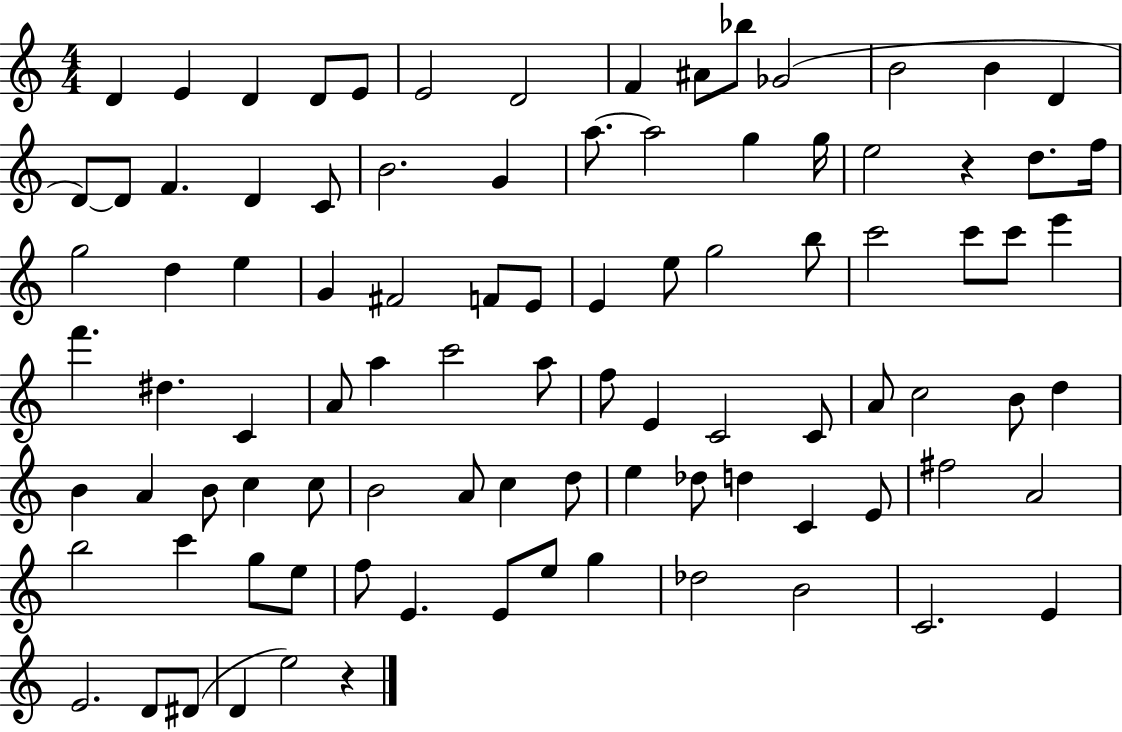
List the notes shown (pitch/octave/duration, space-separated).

D4/q E4/q D4/q D4/e E4/e E4/h D4/h F4/q A#4/e Bb5/e Gb4/h B4/h B4/q D4/q D4/e D4/e F4/q. D4/q C4/e B4/h. G4/q A5/e. A5/h G5/q G5/s E5/h R/q D5/e. F5/s G5/h D5/q E5/q G4/q F#4/h F4/e E4/e E4/q E5/e G5/h B5/e C6/h C6/e C6/e E6/q F6/q. D#5/q. C4/q A4/e A5/q C6/h A5/e F5/e E4/q C4/h C4/e A4/e C5/h B4/e D5/q B4/q A4/q B4/e C5/q C5/e B4/h A4/e C5/q D5/e E5/q Db5/e D5/q C4/q E4/e F#5/h A4/h B5/h C6/q G5/e E5/e F5/e E4/q. E4/e E5/e G5/q Db5/h B4/h C4/h. E4/q E4/h. D4/e D#4/e D4/q E5/h R/q